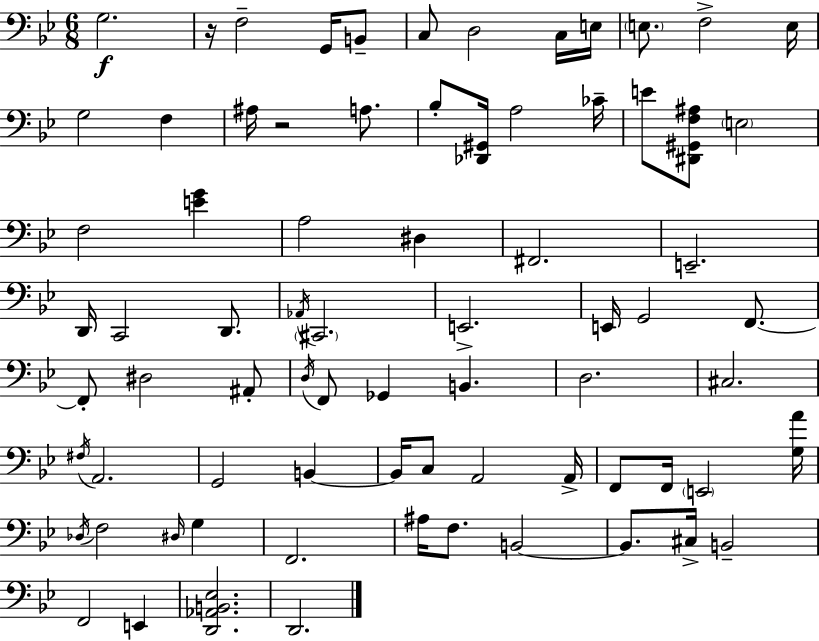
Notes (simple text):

G3/h. R/s F3/h G2/s B2/e C3/e D3/h C3/s E3/s E3/e. F3/h E3/s G3/h F3/q A#3/s R/h A3/e. Bb3/e [Db2,G#2]/s A3/h Cb4/s E4/e [D#2,G#2,F3,A#3]/e E3/h F3/h [E4,G4]/q A3/h D#3/q F#2/h. E2/h. D2/s C2/h D2/e. {Ab2/s} C#2/h. E2/h. E2/s G2/h F2/e. F2/e D#3/h A#2/e {D3/s} F2/e Gb2/q B2/q. D3/h. C#3/h. {F#3/s} A2/h. G2/h B2/q B2/s C3/e A2/h A2/s F2/e F2/s E2/h [G3,A4]/s {Db3/s} F3/h {D#3/s} G3/q F2/h. A#3/s F3/e. B2/h B2/e. C#3/s B2/h F2/h E2/q [D2,Ab2,B2,Eb3]/h. D2/h.